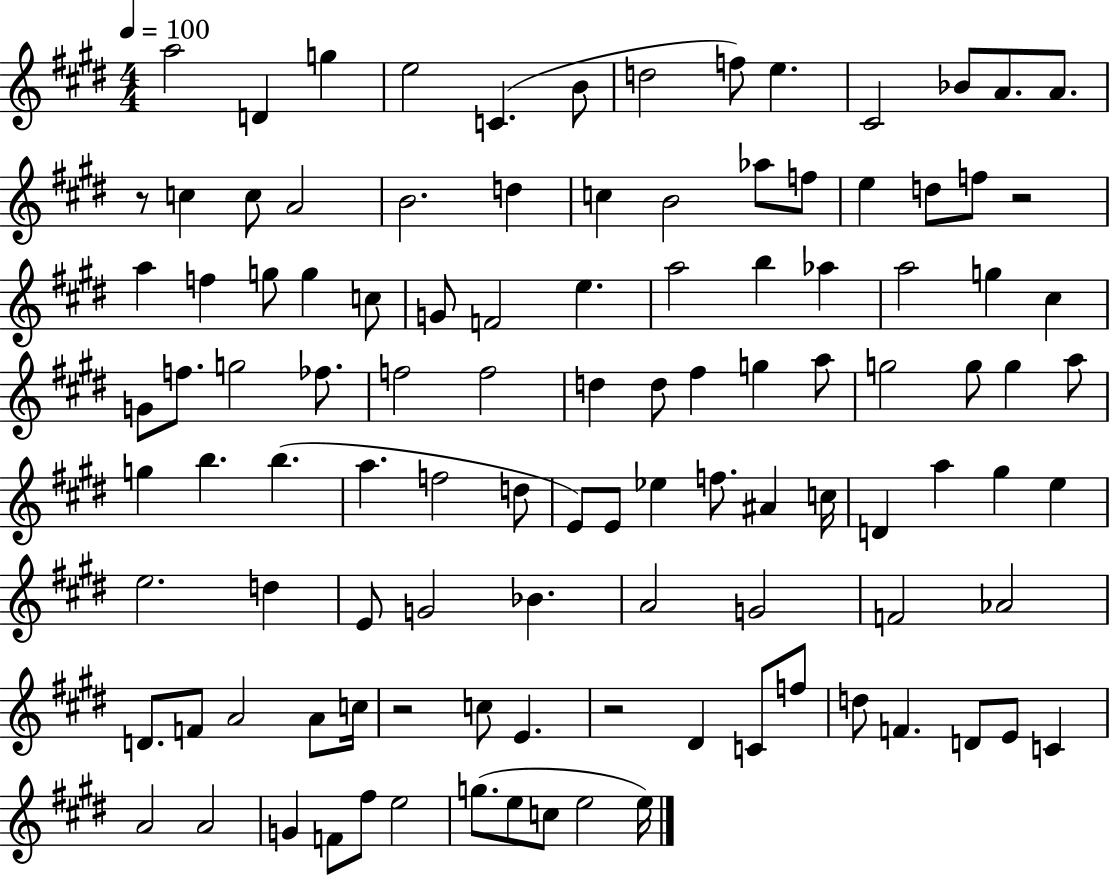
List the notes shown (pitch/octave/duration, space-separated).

A5/h D4/q G5/q E5/h C4/q. B4/e D5/h F5/e E5/q. C#4/h Bb4/e A4/e. A4/e. R/e C5/q C5/e A4/h B4/h. D5/q C5/q B4/h Ab5/e F5/e E5/q D5/e F5/e R/h A5/q F5/q G5/e G5/q C5/e G4/e F4/h E5/q. A5/h B5/q Ab5/q A5/h G5/q C#5/q G4/e F5/e. G5/h Fb5/e. F5/h F5/h D5/q D5/e F#5/q G5/q A5/e G5/h G5/e G5/q A5/e G5/q B5/q. B5/q. A5/q. F5/h D5/e E4/e E4/e Eb5/q F5/e. A#4/q C5/s D4/q A5/q G#5/q E5/q E5/h. D5/q E4/e G4/h Bb4/q. A4/h G4/h F4/h Ab4/h D4/e. F4/e A4/h A4/e C5/s R/h C5/e E4/q. R/h D#4/q C4/e F5/e D5/e F4/q. D4/e E4/e C4/q A4/h A4/h G4/q F4/e F#5/e E5/h G5/e. E5/e C5/e E5/h E5/s